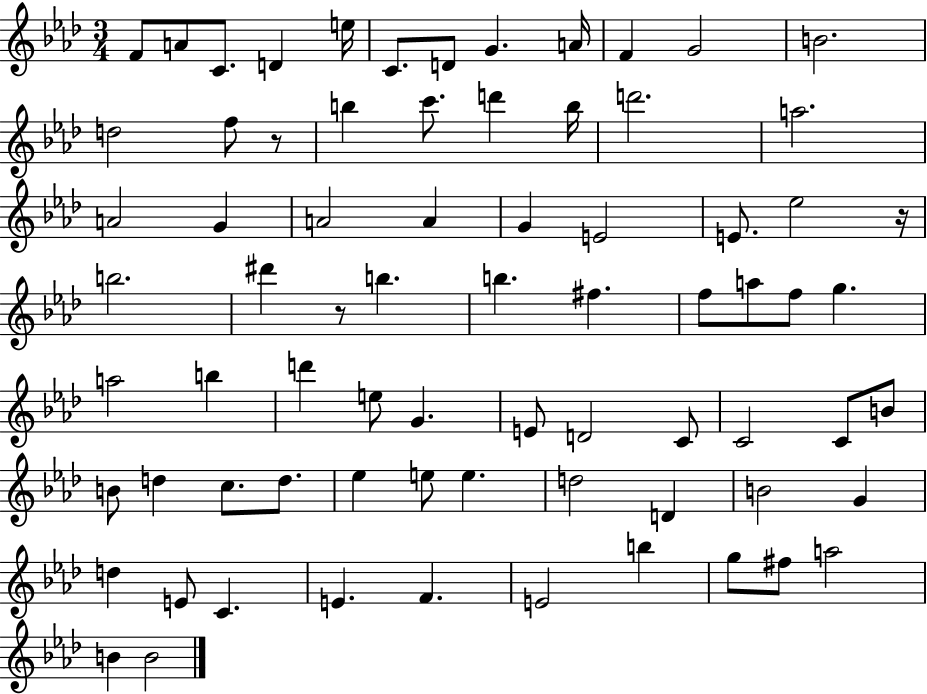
{
  \clef treble
  \numericTimeSignature
  \time 3/4
  \key aes \major
  f'8 a'8 c'8. d'4 e''16 | c'8. d'8 g'4. a'16 | f'4 g'2 | b'2. | \break d''2 f''8 r8 | b''4 c'''8. d'''4 b''16 | d'''2. | a''2. | \break a'2 g'4 | a'2 a'4 | g'4 e'2 | e'8. ees''2 r16 | \break b''2. | dis'''4 r8 b''4. | b''4. fis''4. | f''8 a''8 f''8 g''4. | \break a''2 b''4 | d'''4 e''8 g'4. | e'8 d'2 c'8 | c'2 c'8 b'8 | \break b'8 d''4 c''8. d''8. | ees''4 e''8 e''4. | d''2 d'4 | b'2 g'4 | \break d''4 e'8 c'4. | e'4. f'4. | e'2 b''4 | g''8 fis''8 a''2 | \break b'4 b'2 | \bar "|."
}